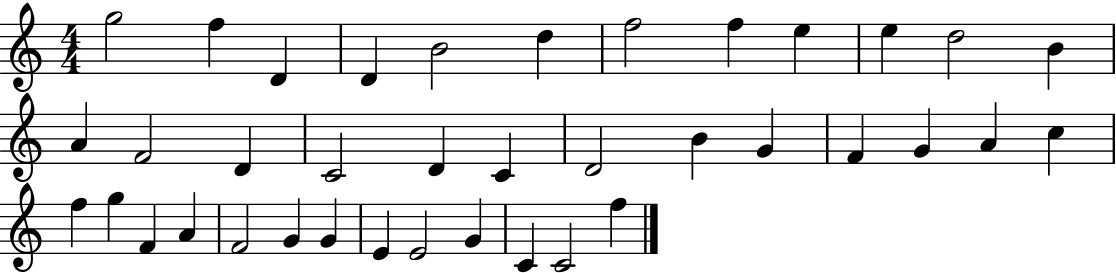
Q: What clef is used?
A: treble